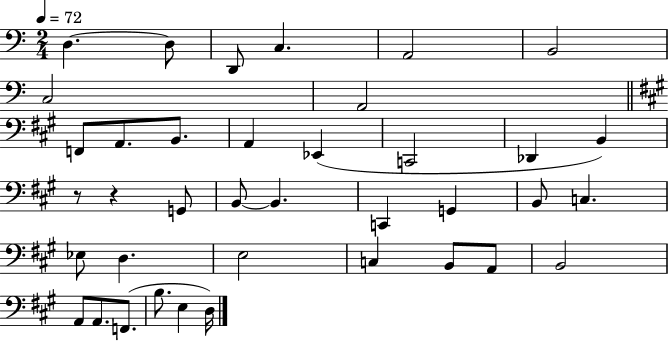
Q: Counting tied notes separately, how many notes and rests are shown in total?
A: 38